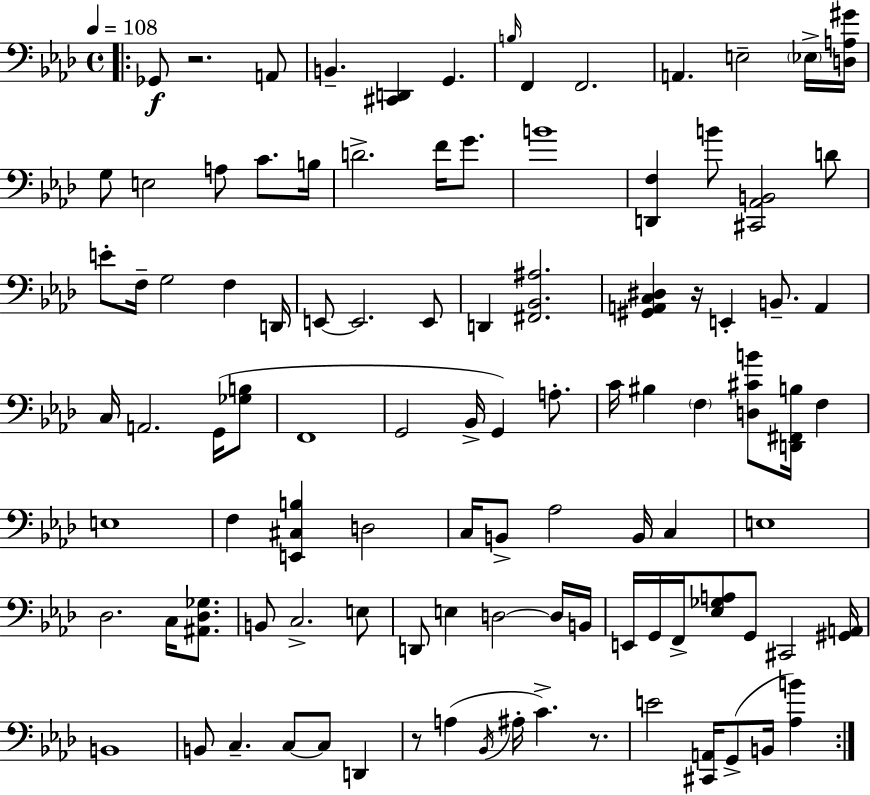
Gb2/e R/h. A2/e B2/q. [C#2,D2]/q G2/q. {B3/s} F2/q F2/h. A2/q. E3/h Eb3/s [D3,A3,G#4]/s G3/e E3/h A3/e C4/e. B3/s D4/h. F4/s G4/e. B4/w [D2,F3]/q B4/e [C#2,Ab2,B2]/h D4/e E4/e F3/s G3/h F3/q D2/s E2/e E2/h. E2/e D2/q [F#2,Bb2,A#3]/h. [G#2,A2,C3,D#3]/q R/s E2/q B2/e. A2/q C3/s A2/h. G2/s [Gb3,B3]/e F2/w G2/h Bb2/s G2/q A3/e. C4/s B#3/q F3/q [D3,C#4,B4]/e [D2,F#2,B3]/s F3/q E3/w F3/q [E2,C#3,B3]/q D3/h C3/s B2/e Ab3/h B2/s C3/q E3/w Db3/h. C3/s [A#2,Db3,Gb3]/e. B2/e C3/h. E3/e D2/e E3/q D3/h D3/s B2/s E2/s G2/s F2/s [Eb3,Gb3,A3]/e G2/e C#2/h [G#2,A2]/s B2/w B2/e C3/q. C3/e C3/e D2/q R/e A3/q {Bb2/s} A#3/s C4/q. R/e. E4/h [C#2,A2]/s G2/e B2/s [Ab3,B4]/q